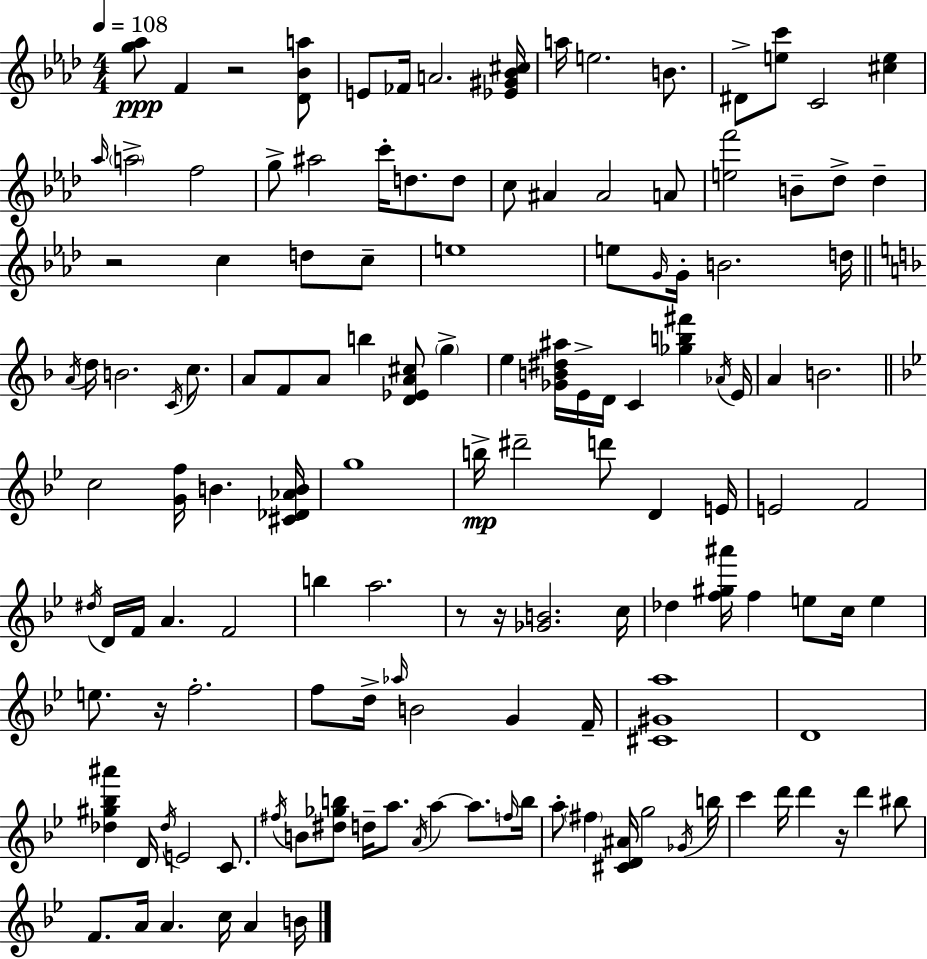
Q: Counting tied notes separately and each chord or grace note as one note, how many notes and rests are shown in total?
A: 135